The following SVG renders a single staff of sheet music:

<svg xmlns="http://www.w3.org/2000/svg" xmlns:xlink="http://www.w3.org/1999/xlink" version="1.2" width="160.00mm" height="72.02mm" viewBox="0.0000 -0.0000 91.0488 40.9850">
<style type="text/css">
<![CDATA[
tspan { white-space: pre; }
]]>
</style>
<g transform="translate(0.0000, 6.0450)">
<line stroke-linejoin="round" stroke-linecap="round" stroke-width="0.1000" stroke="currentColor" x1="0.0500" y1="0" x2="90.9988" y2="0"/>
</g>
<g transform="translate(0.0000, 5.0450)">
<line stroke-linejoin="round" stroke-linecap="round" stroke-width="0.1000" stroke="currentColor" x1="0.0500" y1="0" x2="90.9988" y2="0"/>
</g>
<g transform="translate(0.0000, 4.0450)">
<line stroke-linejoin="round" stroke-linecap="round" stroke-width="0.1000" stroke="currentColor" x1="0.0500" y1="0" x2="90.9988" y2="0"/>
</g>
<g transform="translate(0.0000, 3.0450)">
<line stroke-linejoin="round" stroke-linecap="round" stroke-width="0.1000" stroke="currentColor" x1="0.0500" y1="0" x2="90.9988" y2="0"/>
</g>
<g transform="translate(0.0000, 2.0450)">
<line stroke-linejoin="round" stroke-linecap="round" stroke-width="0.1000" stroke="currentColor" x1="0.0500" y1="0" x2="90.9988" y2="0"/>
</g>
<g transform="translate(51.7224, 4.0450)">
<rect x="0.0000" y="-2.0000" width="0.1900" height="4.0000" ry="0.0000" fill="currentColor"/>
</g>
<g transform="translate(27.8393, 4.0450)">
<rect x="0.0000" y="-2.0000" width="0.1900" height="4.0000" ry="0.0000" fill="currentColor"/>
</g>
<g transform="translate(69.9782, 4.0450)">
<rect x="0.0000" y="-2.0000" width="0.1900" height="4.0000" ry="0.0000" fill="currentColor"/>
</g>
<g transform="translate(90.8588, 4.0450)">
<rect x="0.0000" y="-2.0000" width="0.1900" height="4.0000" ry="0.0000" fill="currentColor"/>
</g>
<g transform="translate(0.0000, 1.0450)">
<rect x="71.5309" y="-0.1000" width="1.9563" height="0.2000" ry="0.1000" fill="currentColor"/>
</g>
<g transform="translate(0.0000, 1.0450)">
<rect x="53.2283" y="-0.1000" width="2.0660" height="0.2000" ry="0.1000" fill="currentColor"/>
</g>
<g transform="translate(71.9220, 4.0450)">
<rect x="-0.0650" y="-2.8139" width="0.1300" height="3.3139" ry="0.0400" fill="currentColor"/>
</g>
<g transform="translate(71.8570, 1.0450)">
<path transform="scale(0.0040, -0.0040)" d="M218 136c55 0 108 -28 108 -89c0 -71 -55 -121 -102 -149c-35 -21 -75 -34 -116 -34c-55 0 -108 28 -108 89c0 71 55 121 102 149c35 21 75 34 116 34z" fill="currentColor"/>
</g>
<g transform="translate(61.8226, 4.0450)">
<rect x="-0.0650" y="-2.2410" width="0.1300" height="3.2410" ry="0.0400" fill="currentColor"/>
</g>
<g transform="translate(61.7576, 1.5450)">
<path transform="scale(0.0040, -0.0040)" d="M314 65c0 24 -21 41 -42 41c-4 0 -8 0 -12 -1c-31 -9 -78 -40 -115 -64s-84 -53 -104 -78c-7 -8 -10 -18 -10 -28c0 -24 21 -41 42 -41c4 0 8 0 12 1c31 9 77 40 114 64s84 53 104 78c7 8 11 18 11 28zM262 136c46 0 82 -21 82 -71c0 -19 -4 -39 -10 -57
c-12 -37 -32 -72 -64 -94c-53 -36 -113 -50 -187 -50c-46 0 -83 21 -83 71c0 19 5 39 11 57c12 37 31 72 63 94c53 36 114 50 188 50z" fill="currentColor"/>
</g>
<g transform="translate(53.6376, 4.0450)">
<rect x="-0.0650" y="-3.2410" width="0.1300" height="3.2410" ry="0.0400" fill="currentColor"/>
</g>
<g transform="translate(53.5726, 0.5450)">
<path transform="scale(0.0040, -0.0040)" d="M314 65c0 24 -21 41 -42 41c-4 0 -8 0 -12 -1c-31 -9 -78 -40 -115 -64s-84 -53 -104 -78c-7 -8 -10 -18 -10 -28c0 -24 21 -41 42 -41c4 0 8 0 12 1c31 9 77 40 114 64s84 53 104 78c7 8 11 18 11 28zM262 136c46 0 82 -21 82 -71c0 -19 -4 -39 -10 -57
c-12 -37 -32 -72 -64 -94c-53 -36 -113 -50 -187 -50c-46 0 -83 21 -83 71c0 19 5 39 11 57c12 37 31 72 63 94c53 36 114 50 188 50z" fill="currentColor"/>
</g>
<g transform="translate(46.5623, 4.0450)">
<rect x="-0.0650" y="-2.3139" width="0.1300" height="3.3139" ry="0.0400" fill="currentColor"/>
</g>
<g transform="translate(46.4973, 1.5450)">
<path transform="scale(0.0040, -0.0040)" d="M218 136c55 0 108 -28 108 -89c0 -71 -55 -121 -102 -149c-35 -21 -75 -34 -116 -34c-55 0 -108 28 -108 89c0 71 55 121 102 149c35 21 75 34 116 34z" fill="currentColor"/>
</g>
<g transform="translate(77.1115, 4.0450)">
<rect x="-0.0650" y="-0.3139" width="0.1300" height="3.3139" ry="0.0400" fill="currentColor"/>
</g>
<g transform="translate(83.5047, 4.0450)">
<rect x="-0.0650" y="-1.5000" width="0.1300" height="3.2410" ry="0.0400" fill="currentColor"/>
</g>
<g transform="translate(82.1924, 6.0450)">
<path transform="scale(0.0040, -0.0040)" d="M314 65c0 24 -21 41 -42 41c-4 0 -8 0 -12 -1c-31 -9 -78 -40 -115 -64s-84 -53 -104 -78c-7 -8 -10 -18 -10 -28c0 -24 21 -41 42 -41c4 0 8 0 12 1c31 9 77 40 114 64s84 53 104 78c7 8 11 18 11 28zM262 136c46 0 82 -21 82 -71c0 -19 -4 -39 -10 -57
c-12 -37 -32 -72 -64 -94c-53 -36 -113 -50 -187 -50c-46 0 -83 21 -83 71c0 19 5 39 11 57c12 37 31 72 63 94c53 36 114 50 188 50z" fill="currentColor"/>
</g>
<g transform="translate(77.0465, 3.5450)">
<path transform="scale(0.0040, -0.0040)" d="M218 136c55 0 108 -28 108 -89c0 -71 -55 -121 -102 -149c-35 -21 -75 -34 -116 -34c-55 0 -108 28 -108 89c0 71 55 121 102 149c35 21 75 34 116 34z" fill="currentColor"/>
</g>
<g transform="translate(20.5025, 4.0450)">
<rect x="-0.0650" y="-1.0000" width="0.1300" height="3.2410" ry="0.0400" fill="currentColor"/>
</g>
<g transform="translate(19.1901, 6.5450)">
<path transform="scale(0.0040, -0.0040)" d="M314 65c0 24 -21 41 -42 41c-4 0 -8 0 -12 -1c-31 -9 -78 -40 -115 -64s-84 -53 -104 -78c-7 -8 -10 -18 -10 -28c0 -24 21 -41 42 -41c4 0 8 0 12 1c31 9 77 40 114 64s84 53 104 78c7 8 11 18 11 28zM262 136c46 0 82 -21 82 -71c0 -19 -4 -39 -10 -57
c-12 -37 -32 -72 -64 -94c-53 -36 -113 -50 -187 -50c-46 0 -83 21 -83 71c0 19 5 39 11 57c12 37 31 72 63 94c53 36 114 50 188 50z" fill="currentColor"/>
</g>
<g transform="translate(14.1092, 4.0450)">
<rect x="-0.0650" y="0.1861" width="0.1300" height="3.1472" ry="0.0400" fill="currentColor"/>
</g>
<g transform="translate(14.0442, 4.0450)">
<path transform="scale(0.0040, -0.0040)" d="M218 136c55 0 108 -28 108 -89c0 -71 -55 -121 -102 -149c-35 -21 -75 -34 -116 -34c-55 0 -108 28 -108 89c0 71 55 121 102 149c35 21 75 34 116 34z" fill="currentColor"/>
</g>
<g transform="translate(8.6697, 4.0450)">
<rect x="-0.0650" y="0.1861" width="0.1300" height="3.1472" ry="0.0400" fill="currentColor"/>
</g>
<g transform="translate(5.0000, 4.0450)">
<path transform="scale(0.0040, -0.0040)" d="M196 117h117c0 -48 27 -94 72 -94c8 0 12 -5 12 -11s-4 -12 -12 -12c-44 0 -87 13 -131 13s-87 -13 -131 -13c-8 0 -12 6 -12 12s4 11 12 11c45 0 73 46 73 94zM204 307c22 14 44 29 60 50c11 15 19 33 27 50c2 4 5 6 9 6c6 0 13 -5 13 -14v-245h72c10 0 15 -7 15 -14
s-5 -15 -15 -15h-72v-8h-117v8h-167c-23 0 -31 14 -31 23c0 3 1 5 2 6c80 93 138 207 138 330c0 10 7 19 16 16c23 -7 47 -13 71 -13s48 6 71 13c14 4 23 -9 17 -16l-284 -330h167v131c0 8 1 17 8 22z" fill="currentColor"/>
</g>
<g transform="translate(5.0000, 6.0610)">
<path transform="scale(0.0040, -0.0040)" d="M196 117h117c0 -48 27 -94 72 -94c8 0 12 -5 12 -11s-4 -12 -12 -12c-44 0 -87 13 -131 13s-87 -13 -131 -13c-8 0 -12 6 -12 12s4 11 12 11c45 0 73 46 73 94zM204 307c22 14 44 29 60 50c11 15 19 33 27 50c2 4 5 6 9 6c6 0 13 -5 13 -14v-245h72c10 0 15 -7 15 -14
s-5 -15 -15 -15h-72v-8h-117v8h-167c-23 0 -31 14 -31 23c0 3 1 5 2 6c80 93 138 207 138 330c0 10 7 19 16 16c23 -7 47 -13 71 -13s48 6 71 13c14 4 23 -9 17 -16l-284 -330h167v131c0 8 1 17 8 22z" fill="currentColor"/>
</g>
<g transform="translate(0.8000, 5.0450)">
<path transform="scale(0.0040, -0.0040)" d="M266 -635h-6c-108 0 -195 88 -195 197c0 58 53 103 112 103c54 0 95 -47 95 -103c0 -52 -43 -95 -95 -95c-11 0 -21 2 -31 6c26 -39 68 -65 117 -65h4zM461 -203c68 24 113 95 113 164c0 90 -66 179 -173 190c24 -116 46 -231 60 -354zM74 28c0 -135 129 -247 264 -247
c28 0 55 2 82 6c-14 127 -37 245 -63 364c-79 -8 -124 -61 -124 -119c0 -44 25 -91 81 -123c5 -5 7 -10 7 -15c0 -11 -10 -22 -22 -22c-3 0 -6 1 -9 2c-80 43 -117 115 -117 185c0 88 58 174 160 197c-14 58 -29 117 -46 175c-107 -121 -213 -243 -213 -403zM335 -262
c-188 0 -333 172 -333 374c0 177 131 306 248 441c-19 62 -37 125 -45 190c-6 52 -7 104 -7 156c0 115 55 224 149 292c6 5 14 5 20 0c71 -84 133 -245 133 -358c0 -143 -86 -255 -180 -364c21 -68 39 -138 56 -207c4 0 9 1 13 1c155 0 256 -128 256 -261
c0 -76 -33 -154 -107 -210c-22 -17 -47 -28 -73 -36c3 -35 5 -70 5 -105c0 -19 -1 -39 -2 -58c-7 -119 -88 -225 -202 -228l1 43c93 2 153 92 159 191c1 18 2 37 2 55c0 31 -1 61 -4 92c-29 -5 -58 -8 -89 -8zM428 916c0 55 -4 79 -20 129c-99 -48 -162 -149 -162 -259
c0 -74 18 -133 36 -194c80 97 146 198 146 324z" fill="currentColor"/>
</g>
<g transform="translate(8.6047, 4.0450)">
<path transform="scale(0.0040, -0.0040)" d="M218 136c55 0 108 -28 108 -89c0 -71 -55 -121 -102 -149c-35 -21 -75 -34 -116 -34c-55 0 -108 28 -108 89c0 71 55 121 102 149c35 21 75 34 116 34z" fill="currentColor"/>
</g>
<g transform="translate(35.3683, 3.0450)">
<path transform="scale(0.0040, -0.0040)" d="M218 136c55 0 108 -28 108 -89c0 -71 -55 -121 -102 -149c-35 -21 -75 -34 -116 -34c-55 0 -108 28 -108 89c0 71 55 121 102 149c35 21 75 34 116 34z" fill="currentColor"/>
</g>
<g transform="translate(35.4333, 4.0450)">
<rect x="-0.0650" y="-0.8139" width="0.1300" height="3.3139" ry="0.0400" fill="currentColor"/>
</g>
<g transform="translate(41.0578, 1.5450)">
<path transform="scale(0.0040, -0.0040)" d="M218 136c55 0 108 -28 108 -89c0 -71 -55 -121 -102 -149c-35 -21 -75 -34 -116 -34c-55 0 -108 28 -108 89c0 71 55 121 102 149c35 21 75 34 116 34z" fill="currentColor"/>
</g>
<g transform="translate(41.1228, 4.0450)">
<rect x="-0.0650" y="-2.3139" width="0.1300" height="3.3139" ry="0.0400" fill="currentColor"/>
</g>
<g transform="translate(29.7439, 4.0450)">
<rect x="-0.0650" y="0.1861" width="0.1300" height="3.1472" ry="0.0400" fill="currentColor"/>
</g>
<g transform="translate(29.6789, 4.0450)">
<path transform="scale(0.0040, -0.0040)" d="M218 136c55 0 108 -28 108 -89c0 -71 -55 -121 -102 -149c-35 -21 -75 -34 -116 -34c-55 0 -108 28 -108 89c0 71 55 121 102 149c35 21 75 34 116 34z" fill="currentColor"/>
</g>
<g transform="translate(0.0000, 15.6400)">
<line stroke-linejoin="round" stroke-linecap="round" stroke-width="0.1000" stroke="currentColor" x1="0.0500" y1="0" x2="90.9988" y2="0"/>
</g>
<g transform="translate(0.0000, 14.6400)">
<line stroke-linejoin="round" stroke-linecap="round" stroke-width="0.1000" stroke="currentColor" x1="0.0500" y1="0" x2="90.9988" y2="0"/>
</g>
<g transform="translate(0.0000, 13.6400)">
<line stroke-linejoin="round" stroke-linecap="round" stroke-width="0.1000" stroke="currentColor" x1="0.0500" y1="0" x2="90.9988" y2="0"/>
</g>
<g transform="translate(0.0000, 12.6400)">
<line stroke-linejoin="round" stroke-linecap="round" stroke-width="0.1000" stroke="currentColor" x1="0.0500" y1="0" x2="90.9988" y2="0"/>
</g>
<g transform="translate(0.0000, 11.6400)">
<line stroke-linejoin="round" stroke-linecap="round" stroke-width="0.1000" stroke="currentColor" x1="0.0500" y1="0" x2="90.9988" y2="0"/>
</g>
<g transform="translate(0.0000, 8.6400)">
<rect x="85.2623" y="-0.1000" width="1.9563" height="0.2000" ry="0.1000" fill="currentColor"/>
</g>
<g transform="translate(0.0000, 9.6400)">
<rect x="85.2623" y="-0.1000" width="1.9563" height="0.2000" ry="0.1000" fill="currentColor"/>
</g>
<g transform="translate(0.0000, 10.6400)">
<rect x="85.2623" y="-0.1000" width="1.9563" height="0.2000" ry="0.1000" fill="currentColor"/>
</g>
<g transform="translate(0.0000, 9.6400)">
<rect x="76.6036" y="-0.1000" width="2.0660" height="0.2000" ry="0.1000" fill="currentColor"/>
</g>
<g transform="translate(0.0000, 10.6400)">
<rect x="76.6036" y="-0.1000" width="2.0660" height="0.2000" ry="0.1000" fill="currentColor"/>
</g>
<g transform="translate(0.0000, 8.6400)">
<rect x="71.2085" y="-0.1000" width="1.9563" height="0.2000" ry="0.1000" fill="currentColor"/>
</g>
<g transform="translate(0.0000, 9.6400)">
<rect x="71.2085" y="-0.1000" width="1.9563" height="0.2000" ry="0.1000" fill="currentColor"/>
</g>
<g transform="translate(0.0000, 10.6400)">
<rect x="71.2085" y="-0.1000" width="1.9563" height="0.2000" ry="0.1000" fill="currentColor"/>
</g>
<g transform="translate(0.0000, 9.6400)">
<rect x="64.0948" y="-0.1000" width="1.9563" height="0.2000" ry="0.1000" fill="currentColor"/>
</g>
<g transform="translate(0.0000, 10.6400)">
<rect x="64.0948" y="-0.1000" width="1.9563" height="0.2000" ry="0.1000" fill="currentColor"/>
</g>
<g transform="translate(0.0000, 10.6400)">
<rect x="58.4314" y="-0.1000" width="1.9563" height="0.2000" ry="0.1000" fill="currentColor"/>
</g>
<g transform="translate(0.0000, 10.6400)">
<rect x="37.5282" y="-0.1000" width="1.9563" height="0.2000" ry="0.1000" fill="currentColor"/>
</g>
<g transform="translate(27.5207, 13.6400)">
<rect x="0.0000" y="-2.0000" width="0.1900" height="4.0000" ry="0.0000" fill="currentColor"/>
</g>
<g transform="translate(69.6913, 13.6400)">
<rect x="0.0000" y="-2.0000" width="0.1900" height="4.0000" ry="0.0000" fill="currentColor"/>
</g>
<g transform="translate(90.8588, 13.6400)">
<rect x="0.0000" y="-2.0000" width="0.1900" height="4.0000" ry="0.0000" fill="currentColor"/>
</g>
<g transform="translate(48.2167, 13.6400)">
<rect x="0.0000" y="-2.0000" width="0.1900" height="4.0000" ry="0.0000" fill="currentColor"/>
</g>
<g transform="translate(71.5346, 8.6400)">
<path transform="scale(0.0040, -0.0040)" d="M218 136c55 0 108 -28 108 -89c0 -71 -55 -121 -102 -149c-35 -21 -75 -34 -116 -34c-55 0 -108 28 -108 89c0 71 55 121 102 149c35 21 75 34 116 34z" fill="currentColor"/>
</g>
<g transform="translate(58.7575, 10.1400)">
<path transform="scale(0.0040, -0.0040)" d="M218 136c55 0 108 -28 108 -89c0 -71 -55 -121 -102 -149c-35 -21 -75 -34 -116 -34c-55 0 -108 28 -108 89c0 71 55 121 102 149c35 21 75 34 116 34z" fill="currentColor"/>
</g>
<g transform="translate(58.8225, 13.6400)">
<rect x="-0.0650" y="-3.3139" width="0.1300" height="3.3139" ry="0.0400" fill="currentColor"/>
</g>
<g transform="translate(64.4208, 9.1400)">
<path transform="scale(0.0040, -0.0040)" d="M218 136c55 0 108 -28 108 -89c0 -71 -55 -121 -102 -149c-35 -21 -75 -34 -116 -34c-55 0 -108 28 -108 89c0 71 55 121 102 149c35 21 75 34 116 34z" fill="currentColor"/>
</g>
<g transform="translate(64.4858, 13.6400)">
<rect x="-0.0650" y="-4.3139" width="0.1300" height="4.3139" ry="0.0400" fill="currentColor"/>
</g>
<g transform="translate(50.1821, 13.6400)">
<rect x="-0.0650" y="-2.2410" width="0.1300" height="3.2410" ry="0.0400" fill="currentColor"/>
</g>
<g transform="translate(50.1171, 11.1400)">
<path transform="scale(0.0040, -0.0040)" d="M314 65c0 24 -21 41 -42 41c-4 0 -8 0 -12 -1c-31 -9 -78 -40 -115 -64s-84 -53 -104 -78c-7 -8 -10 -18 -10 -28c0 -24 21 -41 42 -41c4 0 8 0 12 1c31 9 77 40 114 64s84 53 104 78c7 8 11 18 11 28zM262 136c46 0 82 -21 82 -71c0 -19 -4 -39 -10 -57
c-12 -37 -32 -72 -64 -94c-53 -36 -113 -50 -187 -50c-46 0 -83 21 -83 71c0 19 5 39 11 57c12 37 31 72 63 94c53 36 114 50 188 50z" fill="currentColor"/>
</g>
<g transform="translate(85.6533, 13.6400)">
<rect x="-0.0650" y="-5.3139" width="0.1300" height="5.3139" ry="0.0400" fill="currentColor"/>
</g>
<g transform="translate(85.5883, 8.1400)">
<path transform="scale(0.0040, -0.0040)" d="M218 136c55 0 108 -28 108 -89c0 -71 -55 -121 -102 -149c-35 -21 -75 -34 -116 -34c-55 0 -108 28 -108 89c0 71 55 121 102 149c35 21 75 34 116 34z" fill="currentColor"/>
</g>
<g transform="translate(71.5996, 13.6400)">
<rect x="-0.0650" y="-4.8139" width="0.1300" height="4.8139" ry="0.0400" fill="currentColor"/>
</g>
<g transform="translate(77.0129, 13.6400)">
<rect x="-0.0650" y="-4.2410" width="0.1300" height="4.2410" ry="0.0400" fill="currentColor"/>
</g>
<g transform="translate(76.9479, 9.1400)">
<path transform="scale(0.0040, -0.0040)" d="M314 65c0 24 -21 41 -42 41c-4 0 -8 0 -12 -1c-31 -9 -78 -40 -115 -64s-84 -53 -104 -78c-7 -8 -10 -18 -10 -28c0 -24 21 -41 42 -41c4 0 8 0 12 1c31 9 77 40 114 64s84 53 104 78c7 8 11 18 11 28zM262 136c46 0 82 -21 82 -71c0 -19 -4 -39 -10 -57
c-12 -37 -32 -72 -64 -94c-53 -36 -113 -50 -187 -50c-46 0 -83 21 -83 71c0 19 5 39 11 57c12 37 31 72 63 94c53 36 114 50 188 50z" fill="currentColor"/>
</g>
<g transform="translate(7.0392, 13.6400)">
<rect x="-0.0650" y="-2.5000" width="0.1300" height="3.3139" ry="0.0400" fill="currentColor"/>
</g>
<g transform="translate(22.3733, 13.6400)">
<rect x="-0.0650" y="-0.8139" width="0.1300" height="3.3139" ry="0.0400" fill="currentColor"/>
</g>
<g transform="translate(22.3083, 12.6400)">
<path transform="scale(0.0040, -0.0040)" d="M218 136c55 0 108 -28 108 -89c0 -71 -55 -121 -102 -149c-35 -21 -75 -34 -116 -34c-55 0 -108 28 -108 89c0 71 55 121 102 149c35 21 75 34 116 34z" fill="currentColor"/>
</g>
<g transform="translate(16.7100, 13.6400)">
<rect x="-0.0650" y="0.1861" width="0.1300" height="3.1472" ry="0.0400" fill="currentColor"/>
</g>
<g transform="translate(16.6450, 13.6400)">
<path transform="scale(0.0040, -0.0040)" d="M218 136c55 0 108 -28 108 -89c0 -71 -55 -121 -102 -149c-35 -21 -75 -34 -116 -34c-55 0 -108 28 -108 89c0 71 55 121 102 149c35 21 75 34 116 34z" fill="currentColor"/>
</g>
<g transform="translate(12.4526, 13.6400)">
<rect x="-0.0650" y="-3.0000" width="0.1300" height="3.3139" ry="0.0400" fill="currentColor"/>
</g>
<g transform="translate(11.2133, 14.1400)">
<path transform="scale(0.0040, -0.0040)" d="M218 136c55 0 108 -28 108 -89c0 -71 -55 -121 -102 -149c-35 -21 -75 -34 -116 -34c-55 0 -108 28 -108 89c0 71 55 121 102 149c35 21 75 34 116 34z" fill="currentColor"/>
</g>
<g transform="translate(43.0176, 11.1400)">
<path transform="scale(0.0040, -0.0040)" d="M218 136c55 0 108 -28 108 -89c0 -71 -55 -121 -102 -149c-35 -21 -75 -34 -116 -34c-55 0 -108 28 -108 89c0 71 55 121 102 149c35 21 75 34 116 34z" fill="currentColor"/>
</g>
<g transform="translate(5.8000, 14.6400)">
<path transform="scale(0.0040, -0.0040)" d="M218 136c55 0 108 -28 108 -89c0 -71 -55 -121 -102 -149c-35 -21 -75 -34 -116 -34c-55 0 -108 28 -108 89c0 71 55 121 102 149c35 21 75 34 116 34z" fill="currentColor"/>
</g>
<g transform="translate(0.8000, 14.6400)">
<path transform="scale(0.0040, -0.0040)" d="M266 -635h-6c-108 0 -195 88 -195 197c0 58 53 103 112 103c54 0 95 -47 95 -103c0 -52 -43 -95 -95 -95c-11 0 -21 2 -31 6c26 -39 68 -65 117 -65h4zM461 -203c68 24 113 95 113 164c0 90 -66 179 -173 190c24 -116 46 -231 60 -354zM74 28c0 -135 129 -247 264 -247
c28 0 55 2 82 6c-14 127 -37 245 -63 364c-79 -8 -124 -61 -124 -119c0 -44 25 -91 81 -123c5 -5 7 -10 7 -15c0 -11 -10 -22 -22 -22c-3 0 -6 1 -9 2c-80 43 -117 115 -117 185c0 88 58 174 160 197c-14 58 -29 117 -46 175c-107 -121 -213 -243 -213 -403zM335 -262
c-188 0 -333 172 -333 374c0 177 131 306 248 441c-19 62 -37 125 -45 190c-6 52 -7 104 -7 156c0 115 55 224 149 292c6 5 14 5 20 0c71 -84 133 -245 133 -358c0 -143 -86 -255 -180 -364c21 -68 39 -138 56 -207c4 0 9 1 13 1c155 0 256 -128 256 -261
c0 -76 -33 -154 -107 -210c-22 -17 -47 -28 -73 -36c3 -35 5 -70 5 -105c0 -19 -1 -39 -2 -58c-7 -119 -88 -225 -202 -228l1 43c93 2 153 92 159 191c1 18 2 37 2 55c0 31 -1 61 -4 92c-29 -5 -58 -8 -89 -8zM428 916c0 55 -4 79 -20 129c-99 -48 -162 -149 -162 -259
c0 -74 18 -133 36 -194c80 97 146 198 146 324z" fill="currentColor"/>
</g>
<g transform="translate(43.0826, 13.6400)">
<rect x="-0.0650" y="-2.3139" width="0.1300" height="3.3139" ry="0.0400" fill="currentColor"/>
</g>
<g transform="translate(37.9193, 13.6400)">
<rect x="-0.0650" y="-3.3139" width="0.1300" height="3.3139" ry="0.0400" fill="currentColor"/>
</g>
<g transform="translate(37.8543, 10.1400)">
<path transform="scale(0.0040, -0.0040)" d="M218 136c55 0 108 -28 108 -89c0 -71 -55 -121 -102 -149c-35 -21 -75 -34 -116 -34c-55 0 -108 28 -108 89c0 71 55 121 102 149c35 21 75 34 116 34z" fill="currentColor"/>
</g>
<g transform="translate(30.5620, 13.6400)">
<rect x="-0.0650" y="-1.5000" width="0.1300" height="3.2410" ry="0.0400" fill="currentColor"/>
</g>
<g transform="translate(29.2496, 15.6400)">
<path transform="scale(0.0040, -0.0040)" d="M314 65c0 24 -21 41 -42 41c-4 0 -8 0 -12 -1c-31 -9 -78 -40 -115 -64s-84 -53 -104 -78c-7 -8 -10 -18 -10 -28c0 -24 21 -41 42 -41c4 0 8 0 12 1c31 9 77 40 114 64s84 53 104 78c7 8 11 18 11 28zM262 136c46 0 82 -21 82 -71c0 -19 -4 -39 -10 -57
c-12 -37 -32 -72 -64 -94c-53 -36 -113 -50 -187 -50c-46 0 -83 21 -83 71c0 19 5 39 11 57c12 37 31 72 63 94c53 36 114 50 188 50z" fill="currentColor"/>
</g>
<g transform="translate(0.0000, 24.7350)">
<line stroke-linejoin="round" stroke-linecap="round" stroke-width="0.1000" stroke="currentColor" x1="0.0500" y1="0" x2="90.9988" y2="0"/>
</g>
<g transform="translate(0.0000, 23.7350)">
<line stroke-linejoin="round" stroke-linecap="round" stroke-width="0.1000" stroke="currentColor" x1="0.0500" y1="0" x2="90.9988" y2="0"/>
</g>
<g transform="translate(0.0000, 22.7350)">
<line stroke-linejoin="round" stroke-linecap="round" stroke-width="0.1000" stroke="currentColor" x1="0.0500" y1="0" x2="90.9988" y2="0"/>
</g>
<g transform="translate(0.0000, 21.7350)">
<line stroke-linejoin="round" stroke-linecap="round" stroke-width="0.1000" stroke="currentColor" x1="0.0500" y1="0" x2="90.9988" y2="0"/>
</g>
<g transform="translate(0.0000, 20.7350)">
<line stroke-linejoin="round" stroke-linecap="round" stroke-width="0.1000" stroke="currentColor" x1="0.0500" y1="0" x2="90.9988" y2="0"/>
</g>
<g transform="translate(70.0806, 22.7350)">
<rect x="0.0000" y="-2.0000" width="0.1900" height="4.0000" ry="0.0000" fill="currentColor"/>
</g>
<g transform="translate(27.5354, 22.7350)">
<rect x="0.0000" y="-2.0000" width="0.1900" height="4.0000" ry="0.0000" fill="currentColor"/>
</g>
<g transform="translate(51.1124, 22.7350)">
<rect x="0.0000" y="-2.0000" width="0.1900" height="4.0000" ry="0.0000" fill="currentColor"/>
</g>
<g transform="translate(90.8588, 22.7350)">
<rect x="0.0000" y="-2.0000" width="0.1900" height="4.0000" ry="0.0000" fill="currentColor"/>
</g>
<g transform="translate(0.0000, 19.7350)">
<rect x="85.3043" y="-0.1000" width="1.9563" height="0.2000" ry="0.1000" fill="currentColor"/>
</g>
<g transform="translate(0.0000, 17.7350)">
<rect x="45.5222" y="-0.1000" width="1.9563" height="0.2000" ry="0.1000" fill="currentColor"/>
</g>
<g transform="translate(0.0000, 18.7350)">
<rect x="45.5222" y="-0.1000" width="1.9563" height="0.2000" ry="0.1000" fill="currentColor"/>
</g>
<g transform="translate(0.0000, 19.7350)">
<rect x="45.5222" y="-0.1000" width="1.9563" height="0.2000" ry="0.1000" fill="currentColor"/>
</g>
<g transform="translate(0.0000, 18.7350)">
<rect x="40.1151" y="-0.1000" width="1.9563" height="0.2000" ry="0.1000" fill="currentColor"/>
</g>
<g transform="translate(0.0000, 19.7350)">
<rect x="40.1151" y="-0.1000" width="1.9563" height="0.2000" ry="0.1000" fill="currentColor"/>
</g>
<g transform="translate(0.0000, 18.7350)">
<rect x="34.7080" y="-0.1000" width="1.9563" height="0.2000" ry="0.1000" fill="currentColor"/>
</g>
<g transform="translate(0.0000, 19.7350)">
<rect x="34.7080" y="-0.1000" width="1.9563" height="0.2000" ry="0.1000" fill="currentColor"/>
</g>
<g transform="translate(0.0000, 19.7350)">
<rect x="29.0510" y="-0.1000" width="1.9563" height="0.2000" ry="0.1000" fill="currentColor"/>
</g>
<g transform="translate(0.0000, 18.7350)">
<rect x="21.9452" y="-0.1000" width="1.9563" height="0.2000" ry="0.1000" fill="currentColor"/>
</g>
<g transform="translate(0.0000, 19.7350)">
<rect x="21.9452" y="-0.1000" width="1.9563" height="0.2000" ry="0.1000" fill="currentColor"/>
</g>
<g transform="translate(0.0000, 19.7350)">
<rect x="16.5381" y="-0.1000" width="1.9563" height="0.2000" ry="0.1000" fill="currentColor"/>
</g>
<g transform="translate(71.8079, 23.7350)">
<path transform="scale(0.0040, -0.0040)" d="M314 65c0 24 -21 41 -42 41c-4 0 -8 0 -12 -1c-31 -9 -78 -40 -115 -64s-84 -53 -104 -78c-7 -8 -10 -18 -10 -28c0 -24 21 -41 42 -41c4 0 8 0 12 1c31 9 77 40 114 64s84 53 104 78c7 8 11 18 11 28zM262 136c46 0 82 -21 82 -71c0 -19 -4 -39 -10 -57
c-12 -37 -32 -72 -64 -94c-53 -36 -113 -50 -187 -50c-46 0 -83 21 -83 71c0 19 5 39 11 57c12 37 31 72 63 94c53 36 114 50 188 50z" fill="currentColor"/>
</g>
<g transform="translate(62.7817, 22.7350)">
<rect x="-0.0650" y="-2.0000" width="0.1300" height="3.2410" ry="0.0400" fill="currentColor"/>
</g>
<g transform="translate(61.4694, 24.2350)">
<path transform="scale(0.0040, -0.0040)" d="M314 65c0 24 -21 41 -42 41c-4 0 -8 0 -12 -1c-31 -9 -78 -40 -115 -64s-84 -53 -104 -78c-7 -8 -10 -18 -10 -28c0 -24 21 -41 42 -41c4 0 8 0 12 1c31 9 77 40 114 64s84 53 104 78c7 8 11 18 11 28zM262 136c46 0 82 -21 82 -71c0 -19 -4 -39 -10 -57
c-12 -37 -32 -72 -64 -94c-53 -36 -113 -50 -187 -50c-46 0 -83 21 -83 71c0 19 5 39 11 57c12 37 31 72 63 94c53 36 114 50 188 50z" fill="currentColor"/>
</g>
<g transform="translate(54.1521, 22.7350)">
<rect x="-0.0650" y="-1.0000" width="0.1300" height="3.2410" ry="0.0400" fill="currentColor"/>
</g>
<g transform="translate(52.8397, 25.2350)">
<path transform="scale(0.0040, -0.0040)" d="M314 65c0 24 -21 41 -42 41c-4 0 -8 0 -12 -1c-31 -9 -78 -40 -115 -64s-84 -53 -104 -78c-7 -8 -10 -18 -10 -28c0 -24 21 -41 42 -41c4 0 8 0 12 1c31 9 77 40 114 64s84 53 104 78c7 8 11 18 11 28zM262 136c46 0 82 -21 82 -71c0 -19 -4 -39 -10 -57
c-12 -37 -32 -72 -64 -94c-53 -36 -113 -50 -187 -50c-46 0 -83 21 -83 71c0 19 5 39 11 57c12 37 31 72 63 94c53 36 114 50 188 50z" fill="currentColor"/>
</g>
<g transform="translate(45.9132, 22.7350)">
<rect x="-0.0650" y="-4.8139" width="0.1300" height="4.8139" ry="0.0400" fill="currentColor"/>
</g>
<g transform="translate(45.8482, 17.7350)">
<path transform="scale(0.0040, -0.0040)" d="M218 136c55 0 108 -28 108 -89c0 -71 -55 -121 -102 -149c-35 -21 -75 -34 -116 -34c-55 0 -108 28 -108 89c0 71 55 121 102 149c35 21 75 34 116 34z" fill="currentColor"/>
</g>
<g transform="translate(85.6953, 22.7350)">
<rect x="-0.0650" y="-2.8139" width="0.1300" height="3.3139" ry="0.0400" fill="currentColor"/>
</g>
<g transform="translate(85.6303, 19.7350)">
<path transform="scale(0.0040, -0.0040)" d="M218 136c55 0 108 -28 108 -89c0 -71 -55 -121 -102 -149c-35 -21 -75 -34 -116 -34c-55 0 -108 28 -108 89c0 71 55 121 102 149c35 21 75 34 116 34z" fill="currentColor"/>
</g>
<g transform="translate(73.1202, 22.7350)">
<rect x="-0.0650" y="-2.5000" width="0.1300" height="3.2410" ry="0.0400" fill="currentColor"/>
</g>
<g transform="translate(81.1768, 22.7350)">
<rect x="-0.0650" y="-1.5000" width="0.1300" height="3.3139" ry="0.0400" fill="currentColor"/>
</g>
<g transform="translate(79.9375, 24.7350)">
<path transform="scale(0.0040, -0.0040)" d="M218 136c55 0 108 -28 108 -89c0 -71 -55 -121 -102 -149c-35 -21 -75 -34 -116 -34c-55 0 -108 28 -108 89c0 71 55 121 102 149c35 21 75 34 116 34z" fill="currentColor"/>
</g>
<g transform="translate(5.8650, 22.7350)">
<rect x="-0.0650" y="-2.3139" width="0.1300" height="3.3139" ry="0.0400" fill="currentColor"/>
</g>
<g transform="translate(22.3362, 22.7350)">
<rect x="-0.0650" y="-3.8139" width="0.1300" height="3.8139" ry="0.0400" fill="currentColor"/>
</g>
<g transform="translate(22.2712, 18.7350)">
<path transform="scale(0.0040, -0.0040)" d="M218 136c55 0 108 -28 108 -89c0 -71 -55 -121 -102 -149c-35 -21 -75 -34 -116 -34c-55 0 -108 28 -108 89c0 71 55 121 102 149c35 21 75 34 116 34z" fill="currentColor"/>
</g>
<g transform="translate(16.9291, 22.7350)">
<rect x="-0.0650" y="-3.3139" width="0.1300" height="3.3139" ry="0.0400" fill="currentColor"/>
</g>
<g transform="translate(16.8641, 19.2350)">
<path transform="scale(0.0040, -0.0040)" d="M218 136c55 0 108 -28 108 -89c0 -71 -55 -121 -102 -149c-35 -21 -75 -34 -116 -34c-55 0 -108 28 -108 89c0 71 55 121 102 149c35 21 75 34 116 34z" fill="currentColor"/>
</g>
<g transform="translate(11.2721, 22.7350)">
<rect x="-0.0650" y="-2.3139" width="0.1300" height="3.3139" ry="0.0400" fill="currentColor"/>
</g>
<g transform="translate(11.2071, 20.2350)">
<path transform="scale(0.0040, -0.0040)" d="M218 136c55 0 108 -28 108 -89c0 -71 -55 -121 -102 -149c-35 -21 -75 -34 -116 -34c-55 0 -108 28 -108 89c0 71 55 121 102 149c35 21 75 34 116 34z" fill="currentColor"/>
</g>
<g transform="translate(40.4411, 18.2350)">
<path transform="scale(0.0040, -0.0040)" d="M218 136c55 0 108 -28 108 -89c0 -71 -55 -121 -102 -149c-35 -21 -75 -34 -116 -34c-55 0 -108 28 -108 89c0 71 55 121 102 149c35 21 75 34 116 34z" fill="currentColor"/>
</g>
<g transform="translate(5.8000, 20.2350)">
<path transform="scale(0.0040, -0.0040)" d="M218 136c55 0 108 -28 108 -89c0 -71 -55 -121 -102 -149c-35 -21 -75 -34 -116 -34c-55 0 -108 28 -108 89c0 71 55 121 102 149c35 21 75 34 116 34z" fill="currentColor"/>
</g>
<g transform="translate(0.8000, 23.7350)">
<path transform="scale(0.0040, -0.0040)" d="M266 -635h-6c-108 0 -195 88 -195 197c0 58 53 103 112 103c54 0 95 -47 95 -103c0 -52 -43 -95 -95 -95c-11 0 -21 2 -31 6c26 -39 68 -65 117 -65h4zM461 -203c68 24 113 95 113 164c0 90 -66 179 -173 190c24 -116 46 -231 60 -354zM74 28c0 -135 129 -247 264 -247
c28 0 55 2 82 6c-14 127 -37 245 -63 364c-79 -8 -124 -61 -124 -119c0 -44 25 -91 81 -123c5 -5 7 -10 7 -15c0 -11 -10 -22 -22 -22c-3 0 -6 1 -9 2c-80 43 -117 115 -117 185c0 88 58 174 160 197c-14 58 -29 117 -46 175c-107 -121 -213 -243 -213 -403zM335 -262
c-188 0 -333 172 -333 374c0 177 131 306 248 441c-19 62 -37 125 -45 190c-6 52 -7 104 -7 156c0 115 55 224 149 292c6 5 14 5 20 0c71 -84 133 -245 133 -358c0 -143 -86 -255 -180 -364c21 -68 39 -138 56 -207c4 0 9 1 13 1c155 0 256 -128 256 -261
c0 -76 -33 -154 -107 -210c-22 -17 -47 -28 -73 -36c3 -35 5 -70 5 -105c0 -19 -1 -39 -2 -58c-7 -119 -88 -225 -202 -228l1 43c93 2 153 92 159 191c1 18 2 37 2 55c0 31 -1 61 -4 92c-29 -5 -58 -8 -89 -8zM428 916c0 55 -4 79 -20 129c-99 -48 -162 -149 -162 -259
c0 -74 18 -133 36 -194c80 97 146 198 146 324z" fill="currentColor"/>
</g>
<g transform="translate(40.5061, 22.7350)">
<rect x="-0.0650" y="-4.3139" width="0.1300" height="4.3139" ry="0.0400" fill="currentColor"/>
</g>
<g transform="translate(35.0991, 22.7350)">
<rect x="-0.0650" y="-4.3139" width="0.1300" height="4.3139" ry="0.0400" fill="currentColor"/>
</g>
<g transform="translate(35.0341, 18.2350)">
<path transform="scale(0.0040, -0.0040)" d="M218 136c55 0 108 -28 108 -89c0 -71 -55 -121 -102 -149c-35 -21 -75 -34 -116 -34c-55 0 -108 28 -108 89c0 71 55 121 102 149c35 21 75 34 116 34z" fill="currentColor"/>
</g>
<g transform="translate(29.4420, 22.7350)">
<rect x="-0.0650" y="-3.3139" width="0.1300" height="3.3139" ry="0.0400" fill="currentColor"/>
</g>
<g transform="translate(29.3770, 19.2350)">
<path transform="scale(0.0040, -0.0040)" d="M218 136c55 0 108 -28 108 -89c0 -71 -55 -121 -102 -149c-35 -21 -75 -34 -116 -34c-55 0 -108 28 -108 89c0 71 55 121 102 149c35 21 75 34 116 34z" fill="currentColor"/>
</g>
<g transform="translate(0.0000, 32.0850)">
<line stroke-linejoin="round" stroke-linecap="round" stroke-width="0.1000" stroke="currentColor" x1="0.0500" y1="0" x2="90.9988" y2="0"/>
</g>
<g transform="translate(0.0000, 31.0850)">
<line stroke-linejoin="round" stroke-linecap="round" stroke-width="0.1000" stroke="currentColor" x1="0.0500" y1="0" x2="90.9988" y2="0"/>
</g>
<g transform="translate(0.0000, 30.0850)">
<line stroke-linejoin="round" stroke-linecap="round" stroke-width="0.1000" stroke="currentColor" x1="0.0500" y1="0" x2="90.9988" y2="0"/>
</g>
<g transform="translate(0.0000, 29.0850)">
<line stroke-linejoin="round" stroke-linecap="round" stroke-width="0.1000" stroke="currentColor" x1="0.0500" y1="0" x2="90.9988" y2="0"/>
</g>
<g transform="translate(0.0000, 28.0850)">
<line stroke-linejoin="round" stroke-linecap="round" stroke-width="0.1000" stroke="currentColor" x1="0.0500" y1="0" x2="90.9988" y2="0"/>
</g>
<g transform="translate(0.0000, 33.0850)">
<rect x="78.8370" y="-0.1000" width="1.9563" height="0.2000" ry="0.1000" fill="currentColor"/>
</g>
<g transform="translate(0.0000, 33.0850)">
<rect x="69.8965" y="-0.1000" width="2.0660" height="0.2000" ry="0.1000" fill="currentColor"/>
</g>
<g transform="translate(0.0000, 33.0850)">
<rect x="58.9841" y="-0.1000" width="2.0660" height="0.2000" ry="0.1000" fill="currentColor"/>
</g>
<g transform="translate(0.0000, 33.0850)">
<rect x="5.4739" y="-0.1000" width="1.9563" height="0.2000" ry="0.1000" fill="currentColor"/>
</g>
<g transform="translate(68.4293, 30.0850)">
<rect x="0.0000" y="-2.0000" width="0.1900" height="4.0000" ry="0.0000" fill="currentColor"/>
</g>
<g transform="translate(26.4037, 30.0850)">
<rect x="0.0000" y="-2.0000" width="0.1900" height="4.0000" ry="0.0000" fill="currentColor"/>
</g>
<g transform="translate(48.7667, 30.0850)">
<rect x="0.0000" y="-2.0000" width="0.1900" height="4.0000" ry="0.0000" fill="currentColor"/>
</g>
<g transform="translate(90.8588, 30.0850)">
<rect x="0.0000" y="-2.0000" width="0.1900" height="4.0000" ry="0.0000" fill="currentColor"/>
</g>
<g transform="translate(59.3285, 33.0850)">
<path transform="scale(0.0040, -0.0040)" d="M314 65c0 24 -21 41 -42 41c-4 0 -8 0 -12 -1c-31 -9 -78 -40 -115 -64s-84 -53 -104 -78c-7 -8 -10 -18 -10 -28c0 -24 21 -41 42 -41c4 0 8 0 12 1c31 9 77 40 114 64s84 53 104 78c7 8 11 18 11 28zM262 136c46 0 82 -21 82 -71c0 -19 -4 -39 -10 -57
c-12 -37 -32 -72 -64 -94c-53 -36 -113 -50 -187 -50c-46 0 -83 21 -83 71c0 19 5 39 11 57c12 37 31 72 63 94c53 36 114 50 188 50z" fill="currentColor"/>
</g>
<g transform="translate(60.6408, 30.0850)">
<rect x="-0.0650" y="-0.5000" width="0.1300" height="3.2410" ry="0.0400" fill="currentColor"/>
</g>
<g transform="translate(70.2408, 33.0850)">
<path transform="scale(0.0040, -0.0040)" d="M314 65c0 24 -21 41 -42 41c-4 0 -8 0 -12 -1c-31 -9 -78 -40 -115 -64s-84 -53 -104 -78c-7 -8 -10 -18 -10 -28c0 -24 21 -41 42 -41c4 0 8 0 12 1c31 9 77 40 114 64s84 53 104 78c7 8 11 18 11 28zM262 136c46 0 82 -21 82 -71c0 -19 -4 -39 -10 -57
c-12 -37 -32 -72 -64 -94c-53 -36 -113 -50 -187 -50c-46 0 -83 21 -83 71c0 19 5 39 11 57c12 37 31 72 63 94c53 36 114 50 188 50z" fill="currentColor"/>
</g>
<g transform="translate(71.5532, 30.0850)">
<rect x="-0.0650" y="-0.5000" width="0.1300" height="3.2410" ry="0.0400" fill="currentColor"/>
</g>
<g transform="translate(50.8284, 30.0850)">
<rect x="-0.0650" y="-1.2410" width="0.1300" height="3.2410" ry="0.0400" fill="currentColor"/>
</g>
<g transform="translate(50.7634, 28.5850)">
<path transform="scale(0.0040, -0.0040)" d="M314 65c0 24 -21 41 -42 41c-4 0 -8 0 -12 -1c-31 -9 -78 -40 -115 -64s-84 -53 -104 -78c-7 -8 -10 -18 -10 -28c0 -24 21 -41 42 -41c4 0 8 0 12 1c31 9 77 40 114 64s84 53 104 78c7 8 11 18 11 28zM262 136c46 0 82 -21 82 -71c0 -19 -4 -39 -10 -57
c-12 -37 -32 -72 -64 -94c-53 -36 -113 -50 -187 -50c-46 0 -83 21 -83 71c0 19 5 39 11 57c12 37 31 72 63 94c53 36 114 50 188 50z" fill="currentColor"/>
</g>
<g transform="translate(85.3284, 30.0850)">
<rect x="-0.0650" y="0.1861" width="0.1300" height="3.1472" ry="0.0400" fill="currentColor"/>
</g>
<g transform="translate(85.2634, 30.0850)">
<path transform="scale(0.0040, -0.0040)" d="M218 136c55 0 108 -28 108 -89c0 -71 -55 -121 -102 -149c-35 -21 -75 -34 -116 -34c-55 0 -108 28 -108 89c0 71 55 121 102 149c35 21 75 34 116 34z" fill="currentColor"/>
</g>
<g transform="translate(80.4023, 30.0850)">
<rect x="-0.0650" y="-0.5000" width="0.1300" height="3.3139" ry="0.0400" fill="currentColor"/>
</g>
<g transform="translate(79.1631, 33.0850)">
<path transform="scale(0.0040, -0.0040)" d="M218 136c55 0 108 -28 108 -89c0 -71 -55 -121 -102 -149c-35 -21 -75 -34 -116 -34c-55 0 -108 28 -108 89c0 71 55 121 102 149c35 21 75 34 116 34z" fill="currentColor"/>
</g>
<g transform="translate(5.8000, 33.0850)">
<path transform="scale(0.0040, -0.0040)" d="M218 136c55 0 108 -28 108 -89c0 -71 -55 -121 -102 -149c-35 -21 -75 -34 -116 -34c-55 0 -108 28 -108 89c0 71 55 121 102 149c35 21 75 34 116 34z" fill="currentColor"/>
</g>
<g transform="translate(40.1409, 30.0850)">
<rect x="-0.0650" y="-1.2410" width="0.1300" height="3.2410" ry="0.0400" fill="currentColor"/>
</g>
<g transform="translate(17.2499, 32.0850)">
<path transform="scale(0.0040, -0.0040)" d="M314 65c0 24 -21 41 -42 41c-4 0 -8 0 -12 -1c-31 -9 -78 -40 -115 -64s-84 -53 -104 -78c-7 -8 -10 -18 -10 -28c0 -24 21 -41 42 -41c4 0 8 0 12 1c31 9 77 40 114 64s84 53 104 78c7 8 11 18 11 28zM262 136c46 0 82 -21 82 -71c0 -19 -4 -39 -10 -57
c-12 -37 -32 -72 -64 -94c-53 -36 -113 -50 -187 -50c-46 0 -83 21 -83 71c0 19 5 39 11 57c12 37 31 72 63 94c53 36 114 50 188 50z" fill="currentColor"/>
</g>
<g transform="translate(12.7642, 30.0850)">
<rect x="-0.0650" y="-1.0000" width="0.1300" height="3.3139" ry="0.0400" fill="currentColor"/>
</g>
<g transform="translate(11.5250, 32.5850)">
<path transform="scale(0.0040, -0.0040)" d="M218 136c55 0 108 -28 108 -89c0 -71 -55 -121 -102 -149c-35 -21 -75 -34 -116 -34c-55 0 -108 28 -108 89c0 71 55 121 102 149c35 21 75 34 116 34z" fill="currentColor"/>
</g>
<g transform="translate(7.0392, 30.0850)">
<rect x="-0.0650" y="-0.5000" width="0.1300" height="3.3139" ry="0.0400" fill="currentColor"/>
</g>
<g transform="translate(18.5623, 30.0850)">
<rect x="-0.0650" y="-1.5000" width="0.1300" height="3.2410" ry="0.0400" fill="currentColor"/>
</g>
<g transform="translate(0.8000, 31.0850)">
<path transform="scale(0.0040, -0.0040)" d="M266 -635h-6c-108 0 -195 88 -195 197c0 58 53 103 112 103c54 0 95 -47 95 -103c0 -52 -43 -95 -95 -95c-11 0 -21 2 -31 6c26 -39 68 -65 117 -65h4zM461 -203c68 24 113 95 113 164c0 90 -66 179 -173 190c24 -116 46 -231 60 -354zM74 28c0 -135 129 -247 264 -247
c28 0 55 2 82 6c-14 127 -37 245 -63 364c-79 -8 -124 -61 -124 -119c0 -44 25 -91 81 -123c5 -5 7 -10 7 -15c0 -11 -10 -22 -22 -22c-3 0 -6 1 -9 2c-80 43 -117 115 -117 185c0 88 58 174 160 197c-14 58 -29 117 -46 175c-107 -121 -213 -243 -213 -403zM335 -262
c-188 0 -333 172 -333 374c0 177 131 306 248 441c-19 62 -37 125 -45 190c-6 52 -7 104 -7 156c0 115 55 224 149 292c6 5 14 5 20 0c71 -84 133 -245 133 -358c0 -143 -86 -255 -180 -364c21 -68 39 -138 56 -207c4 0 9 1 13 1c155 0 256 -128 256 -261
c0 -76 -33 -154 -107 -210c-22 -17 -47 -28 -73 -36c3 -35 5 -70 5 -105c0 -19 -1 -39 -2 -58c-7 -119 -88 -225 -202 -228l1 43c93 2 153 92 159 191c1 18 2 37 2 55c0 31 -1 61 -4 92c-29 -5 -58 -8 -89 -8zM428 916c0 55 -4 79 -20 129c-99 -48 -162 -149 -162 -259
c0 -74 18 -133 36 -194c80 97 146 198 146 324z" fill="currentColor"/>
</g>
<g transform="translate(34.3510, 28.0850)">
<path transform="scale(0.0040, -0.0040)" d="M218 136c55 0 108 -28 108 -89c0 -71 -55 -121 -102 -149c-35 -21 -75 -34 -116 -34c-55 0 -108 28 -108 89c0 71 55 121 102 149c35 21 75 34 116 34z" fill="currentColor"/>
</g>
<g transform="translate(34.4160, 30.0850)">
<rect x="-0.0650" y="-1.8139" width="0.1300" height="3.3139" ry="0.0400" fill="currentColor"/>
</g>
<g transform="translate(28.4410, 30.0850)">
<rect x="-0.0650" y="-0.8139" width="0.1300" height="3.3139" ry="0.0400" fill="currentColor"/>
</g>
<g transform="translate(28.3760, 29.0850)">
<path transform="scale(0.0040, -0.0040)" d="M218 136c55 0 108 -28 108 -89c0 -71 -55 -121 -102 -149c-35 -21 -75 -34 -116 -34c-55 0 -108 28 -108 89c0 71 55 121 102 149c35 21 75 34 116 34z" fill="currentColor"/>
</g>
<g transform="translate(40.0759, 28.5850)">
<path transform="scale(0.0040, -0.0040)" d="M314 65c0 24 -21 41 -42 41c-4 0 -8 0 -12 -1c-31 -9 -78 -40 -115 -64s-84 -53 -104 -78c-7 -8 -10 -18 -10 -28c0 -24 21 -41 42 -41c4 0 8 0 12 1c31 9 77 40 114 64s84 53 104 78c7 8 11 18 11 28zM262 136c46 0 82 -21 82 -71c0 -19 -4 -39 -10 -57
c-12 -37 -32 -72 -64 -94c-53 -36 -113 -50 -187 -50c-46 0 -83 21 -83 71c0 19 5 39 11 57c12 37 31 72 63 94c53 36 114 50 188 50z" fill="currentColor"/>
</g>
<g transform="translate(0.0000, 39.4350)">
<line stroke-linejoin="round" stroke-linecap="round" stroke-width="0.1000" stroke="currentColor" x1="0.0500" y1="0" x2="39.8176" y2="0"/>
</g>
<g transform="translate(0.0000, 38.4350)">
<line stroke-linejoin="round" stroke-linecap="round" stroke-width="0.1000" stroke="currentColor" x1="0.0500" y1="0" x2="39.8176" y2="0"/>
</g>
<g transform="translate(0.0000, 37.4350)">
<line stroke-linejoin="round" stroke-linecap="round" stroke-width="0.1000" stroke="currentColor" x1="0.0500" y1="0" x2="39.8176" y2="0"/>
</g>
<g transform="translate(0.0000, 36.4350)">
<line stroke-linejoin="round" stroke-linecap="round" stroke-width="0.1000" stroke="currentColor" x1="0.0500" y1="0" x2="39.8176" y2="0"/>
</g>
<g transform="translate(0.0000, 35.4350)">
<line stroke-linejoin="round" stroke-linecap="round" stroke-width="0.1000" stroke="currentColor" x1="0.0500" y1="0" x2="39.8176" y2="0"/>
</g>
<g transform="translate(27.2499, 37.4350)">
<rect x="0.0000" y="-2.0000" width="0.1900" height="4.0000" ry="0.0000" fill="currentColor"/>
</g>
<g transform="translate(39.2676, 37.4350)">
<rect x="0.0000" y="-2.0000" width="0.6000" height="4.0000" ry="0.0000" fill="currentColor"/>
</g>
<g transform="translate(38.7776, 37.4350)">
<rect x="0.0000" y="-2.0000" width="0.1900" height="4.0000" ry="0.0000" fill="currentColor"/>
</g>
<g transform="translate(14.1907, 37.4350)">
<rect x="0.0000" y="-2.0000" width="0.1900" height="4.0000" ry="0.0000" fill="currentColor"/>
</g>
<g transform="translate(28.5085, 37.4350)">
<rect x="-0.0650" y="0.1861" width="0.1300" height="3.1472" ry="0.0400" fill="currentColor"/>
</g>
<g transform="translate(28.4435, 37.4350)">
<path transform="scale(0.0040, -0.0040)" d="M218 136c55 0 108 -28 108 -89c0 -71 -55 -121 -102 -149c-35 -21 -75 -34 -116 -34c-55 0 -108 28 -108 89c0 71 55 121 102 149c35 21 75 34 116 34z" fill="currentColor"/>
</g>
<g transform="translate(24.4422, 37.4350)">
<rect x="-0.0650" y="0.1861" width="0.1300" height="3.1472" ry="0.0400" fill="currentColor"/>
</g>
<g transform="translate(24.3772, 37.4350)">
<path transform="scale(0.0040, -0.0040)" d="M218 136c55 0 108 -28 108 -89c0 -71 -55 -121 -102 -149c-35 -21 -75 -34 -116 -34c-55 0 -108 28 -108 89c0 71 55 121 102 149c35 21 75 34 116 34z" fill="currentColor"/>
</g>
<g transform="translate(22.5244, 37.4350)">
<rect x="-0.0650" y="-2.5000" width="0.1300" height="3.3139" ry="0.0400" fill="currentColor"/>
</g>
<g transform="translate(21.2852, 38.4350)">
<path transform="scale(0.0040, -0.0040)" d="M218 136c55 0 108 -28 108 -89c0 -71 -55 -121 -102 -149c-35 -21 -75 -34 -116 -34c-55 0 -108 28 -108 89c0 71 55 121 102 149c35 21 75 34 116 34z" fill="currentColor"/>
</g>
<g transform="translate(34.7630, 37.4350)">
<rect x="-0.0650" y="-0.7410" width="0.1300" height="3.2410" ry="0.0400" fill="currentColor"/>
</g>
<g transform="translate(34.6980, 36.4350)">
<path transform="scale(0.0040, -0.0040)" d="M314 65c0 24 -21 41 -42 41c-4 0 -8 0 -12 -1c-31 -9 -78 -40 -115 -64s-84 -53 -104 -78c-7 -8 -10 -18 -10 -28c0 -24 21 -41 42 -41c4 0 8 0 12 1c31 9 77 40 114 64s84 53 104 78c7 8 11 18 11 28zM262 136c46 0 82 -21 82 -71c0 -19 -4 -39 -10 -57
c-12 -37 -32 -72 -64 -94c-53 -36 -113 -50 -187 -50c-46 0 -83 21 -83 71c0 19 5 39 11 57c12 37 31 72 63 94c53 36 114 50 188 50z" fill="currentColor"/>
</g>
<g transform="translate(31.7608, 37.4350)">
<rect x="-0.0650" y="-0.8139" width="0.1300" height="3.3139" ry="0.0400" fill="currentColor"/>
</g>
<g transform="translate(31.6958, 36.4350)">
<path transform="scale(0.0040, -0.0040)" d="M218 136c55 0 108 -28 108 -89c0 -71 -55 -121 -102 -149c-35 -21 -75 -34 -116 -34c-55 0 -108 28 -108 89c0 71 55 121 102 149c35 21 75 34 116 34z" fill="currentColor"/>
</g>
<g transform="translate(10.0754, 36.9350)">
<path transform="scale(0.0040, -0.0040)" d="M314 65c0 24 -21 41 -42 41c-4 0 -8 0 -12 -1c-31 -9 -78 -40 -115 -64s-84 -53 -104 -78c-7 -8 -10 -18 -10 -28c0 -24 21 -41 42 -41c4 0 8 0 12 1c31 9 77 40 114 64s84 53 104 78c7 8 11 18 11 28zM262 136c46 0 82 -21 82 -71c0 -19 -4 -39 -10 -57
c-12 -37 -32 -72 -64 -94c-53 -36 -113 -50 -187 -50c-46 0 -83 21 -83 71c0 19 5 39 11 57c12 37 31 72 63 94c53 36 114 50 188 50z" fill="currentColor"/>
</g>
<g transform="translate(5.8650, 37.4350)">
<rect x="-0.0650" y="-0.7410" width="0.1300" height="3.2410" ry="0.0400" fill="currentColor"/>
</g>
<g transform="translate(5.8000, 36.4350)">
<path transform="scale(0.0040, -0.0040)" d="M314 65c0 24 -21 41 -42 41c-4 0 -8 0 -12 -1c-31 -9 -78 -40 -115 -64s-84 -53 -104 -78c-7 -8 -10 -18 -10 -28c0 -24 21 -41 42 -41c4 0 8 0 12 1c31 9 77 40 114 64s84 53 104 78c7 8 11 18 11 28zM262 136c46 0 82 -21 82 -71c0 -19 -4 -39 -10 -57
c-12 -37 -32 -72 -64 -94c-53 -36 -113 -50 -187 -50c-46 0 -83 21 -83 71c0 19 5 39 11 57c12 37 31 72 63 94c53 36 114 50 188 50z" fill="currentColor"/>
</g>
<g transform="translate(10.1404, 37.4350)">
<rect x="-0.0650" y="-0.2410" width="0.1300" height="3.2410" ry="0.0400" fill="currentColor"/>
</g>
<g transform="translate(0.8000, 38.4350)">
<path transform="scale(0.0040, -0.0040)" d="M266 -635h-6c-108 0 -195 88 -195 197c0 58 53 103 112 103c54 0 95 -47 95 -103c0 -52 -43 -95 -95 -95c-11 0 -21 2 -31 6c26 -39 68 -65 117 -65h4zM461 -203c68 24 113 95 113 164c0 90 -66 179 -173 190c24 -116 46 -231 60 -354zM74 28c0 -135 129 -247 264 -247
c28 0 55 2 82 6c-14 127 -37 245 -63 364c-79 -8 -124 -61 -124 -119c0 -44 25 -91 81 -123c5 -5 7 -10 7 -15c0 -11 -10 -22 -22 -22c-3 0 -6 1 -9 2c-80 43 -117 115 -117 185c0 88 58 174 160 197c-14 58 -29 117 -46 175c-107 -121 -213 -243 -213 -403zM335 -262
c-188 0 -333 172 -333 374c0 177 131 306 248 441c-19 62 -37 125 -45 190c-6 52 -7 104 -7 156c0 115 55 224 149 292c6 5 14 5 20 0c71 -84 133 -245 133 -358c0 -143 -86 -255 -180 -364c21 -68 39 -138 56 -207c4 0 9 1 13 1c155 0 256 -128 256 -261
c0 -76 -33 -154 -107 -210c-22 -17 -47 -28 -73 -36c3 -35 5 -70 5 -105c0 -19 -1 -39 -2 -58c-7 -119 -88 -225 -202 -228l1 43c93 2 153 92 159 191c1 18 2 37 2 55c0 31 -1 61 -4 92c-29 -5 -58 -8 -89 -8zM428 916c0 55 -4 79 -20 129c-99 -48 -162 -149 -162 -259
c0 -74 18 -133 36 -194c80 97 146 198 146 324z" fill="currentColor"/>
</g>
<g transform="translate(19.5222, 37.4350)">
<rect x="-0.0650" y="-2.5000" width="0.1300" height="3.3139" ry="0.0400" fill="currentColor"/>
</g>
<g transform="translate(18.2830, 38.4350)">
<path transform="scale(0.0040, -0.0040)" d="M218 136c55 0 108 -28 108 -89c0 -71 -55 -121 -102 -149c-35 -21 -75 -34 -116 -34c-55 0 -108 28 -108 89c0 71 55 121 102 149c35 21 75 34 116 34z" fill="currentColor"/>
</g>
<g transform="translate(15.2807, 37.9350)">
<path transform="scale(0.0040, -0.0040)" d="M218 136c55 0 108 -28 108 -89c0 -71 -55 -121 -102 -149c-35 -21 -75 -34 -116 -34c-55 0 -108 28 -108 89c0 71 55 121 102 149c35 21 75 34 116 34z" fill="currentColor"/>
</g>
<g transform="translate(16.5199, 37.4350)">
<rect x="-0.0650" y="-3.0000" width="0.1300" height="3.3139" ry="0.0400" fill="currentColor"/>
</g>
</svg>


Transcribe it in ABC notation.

X:1
T:
M:4/4
L:1/8
K:C
B2 B2 D4 | B2 d2 g2 g2 | b4 g4 | a2 c2 E4 |
G2 A2 B2 d2 | E4 b2 g2 | g4 b2 d'2 | e'2 d'4 f'2 |
g2 g2 b2 c'2 | b2 d'2 d'2 e'2 | D4 F4 | G4 E2 a2 |
C2 D2 E4 | d2 f2 e4 | e4 C4 | C4 C2 B2 |
d4 c4 | A2 G2 G2 B2 | B2 d2 d4 |]